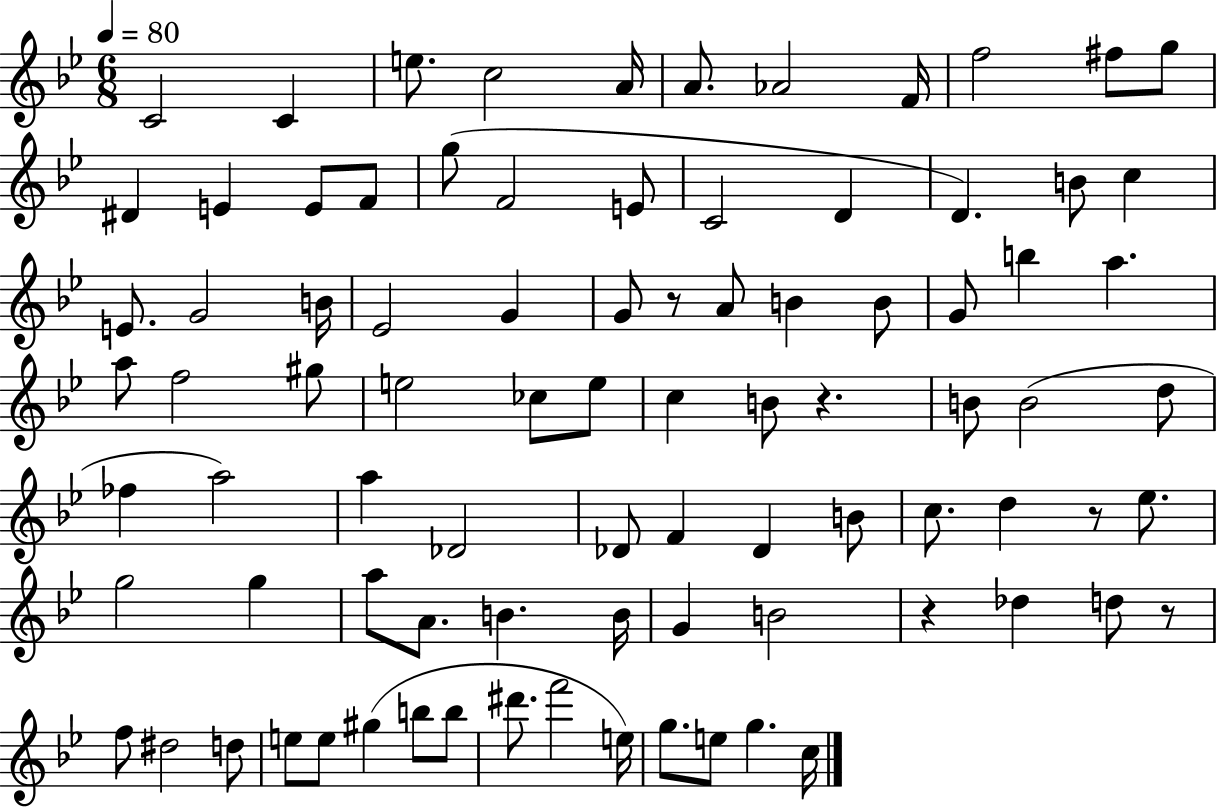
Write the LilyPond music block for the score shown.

{
  \clef treble
  \numericTimeSignature
  \time 6/8
  \key bes \major
  \tempo 4 = 80
  c'2 c'4 | e''8. c''2 a'16 | a'8. aes'2 f'16 | f''2 fis''8 g''8 | \break dis'4 e'4 e'8 f'8 | g''8( f'2 e'8 | c'2 d'4 | d'4.) b'8 c''4 | \break e'8. g'2 b'16 | ees'2 g'4 | g'8 r8 a'8 b'4 b'8 | g'8 b''4 a''4. | \break a''8 f''2 gis''8 | e''2 ces''8 e''8 | c''4 b'8 r4. | b'8 b'2( d''8 | \break fes''4 a''2) | a''4 des'2 | des'8 f'4 des'4 b'8 | c''8. d''4 r8 ees''8. | \break g''2 g''4 | a''8 a'8. b'4. b'16 | g'4 b'2 | r4 des''4 d''8 r8 | \break f''8 dis''2 d''8 | e''8 e''8 gis''4( b''8 b''8 | dis'''8. f'''2 e''16) | g''8. e''8 g''4. c''16 | \break \bar "|."
}